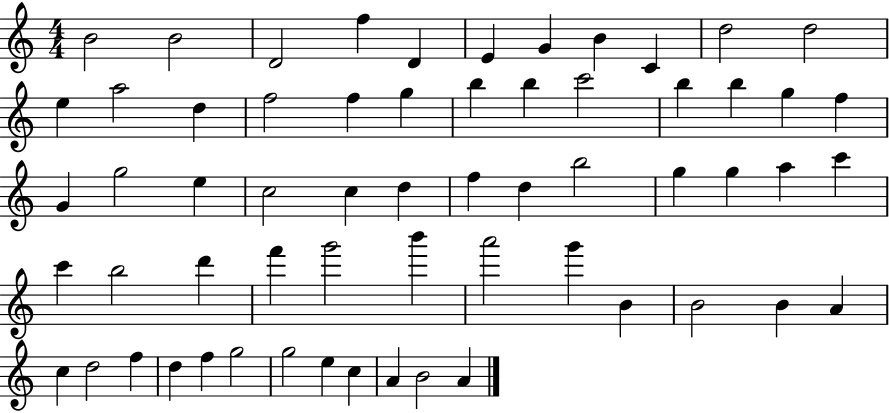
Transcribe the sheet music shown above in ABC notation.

X:1
T:
M:4/4
L:1/8
K:C
B4 B4 | D4 f2 D2 | E2 G2 B2 C2 | d4 d4 |
e2 a4 d2 | f4 f2 g2 | b2 b2 c'4 | b2 b2 g2 f2 |
G2 g4 e2 | c4 c2 d2 | f2 d2 b4 | g2 g2 a2 c'2 |
c'2 b4 d'2 | f'2 g'4 b'2 | a'4 g'2 B2 | B4 B2 A2 |
c2 d4 f2 | d2 f2 g4 | g4 e2 c2 | A2 B4 A2 |]